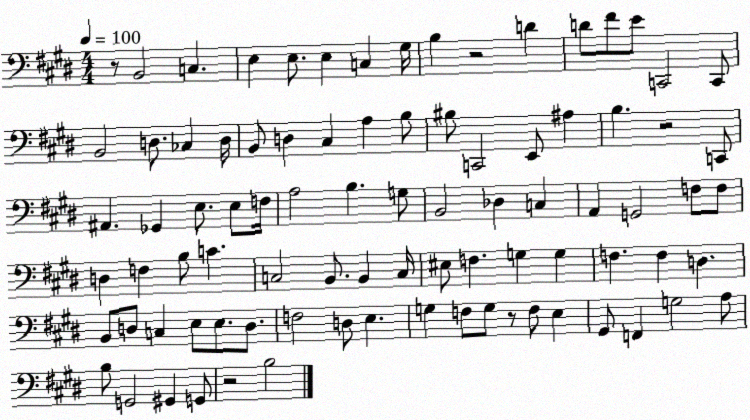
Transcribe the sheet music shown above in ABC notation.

X:1
T:
M:4/4
L:1/8
Q:1/4=100
K:E clef=bass
z B,,4 =C,3 | E,2 E,3/2 E,2 =C,2 G,/2 | B,2 z4 =D2 | =D F E =C,,4 =C,, |
B,,4 =D,3/2 _C,2 =D,/2 | B,, =D,2 C,2 A,2 B, | ^B, =C,,4 E,, ^A,2 | B,3 z4 =C,, |
^A,,3 _G,,2 E,3/2 E, =F,/2 | A,4 B,3 =G, | B,,4 _D,2 =C,2 | A,,2 =G,,4 =F, =F, |
=D,2 =F,2 B, =C3 | =C,4 B,,3/2 B,,2 =C,/2 | ^E, =F,3 =G,2 =G,2 | =F,3 =F,2 =D,3 |
B,, =D, =C,2 E, E,3/2 =D,3/2 | =F,4 =D, E,3 | =G,2 =F, =G, z =F, E,2 | G,, =F,,2 =G,4 A, |
B, =G,,4 ^G,,2 =G,, | z4 B,4 |]